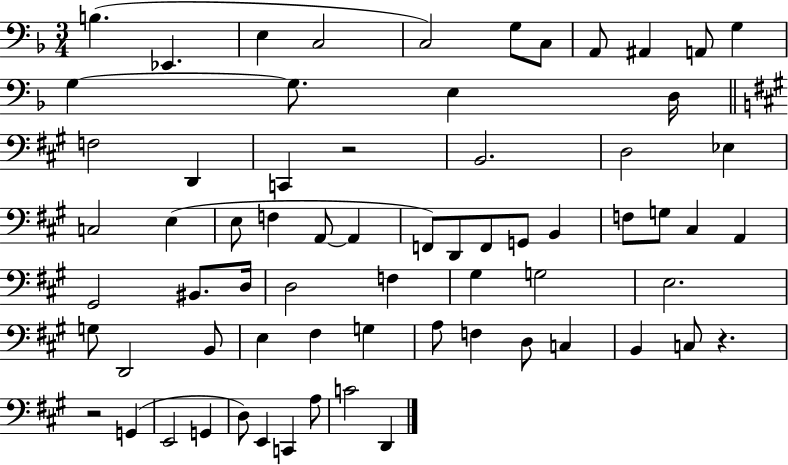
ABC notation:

X:1
T:
M:3/4
L:1/8
K:F clef=bass
(=B,3 _E,,3 | E,2 C,4 | C,4) G, C, | A,, ^A,,2 =A,, G,2 |
G,2- G,3/2 E,2 D,/2 ||
K:A clef=bass
=F,4 D,,2 | =C,,2 z4 | B,,6 | D,4 _E,2 |
=C,4 (E,2 | E, =F,2 A,,- A,,2 | =F,,) D,, =F,, =G,, B,,2 | =F, =G, C,2 A,,2 |
G,,4 ^B,,3/2 D,/2 | D,4 =F,2 | G,2 =G,4 | E,6 |
=G, D,,4 B,, | E,2 F,2 =G,2 | A, =F,2 D, =C,2 | B,,2 =C, z3 |
z4 (=G,,2 | E,,4 =G,,2 | D,) E,,2 =C,,2 A, | =C4 D,,2 |]